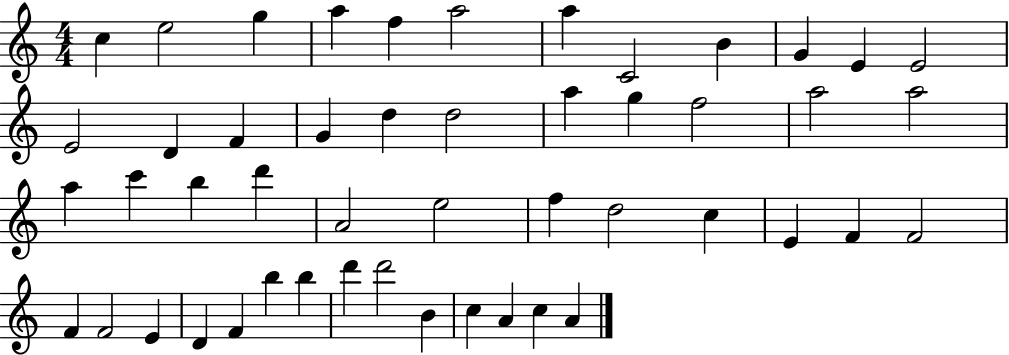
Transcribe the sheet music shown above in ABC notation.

X:1
T:
M:4/4
L:1/8
K:C
c2 e4 g2 | a2 f2 a4 | a2 C4 B2 | G2 E2 E4 |
E4 D2 F2 | G2 d2 d4 | a2 g2 f4 | a4 a4 |
a2 c'2 b2 d'2 | A4 e4 | f2 d4 c2 | E2 F2 F4 |
F2 F4 E2 | D2 F2 b2 b2 | d'2 d'4 B2 | c2 A2 c2 A2 |]